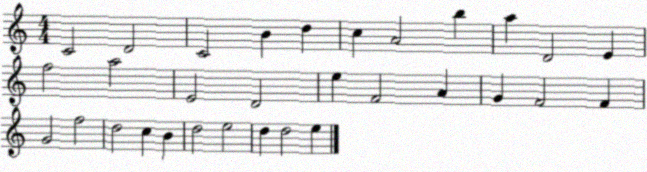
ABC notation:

X:1
T:
M:4/4
L:1/8
K:C
C4 D4 | C4 B2 d2 | c2 A4 b2 | a2 D4 E2 |
f4 a4 | E4 D4 | e2 F4 A2 | G2 F4 F2 |
G4 f4 | d4 c2 B2 | d4 e4 | d2 d4 e2 |]